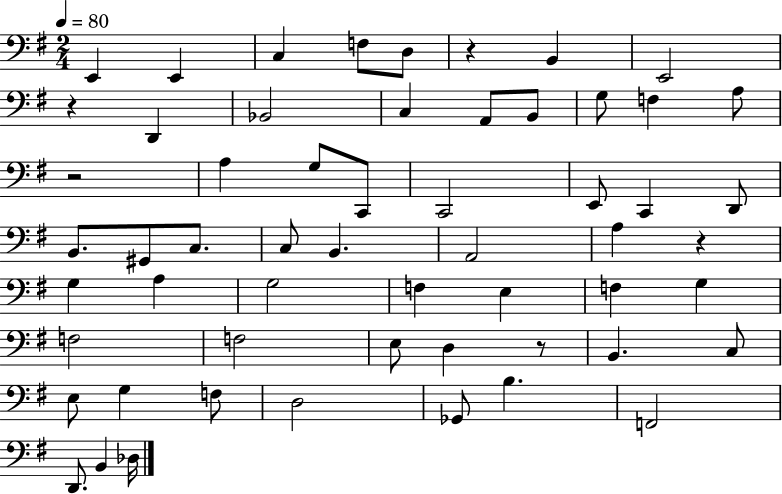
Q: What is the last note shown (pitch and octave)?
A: Db3